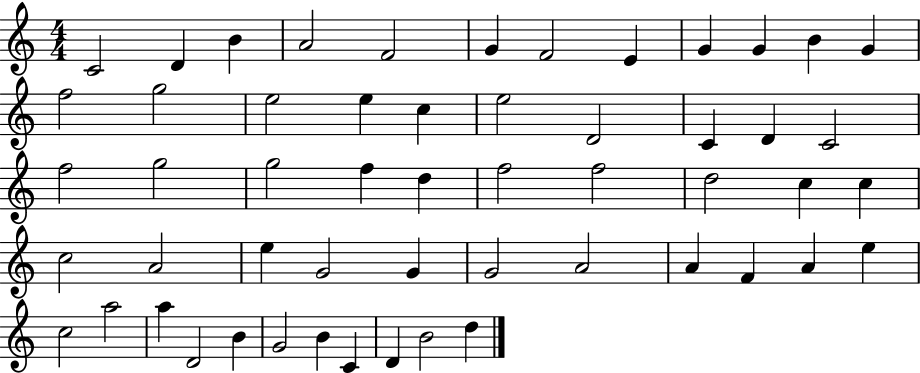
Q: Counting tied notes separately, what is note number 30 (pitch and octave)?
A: D5